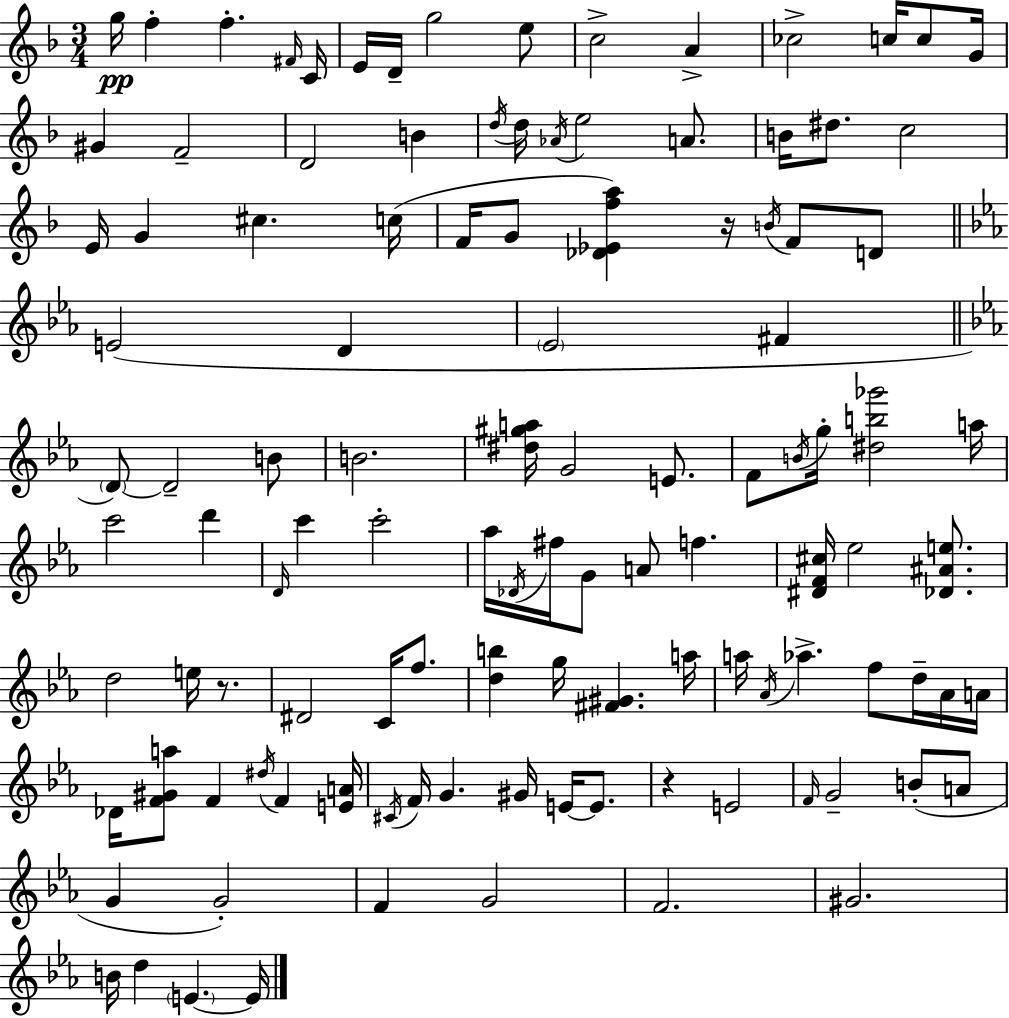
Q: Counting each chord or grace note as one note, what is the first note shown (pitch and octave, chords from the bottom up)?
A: G5